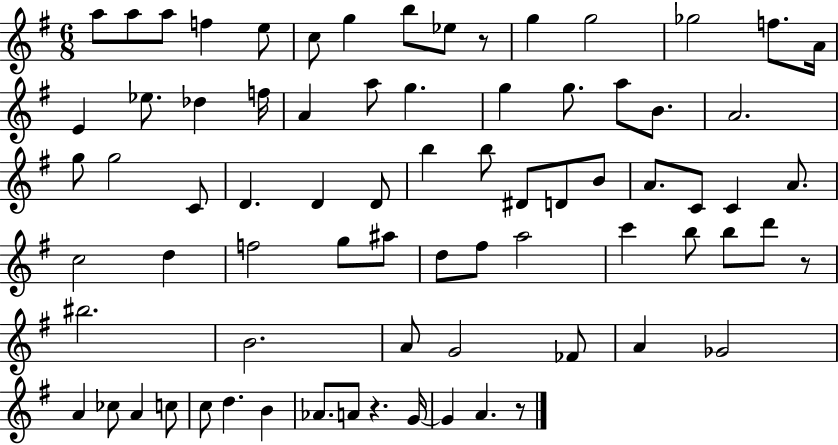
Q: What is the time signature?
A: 6/8